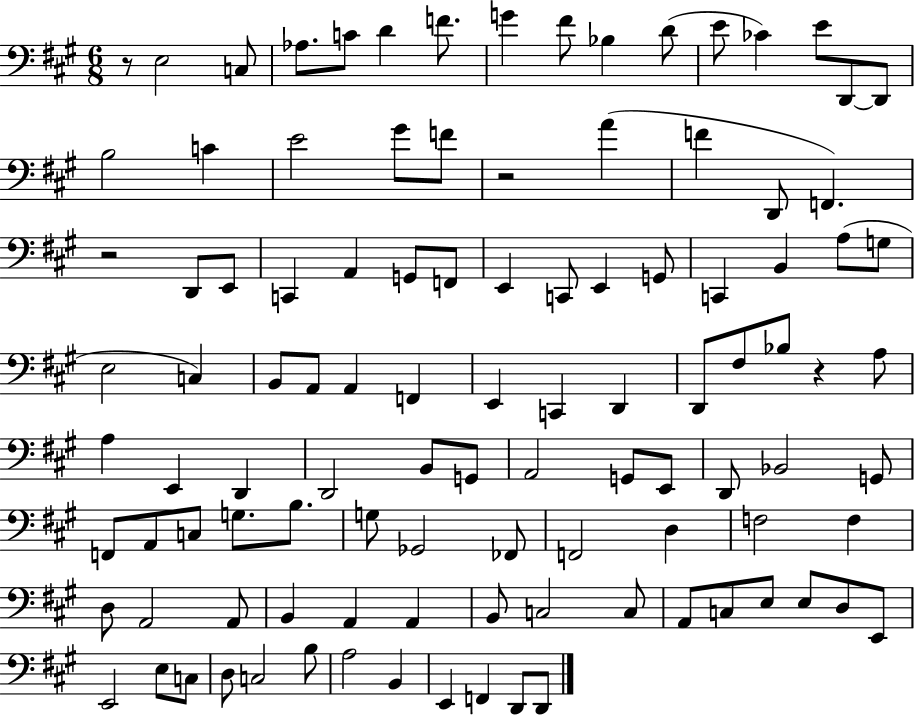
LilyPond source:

{
  \clef bass
  \numericTimeSignature
  \time 6/8
  \key a \major
  r8 e2 c8 | aes8. c'8 d'4 f'8. | g'4 fis'8 bes4 d'8( | e'8 ces'4) e'8 d,8~ d,8 | \break b2 c'4 | e'2 gis'8 f'8 | r2 a'4( | f'4 d,8 f,4.) | \break r2 d,8 e,8 | c,4 a,4 g,8 f,8 | e,4 c,8 e,4 g,8 | c,4 b,4 a8( g8 | \break e2 c4) | b,8 a,8 a,4 f,4 | e,4 c,4 d,4 | d,8 fis8 bes8 r4 a8 | \break a4 e,4 d,4 | d,2 b,8 g,8 | a,2 g,8 e,8 | d,8 bes,2 g,8 | \break f,8 a,8 c8 g8. b8. | g8 ges,2 fes,8 | f,2 d4 | f2 f4 | \break d8 a,2 a,8 | b,4 a,4 a,4 | b,8 c2 c8 | a,8 c8 e8 e8 d8 e,8 | \break e,2 e8 c8 | d8 c2 b8 | a2 b,4 | e,4 f,4 d,8 d,8 | \break \bar "|."
}